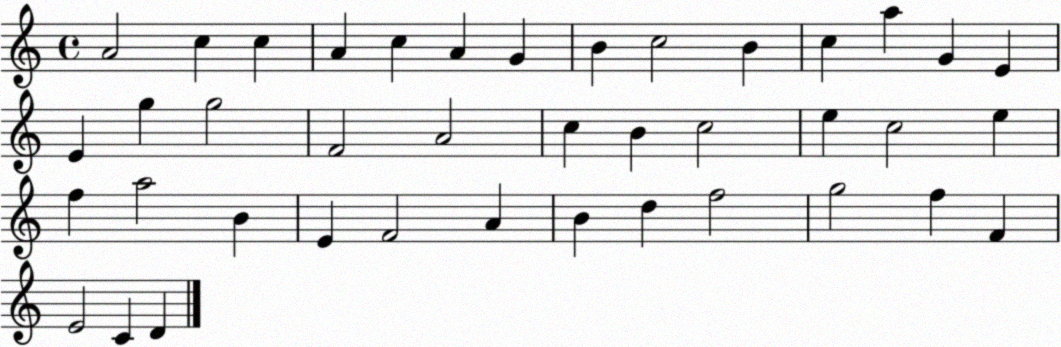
X:1
T:
M:C
L:1/8
K:C
A4 c2 c2 | A2 c2 A2 G2 | B2 c4 B2 | c2 a2 G2 E2 |
E2 g2 g4 | F4 A4 | c2 B2 c4 | e2 c4 e2 |
f2 a4 B2 | E2 F4 A2 | B2 d2 f4 | g4 f2 F2 |
E4 C2 D2 |]